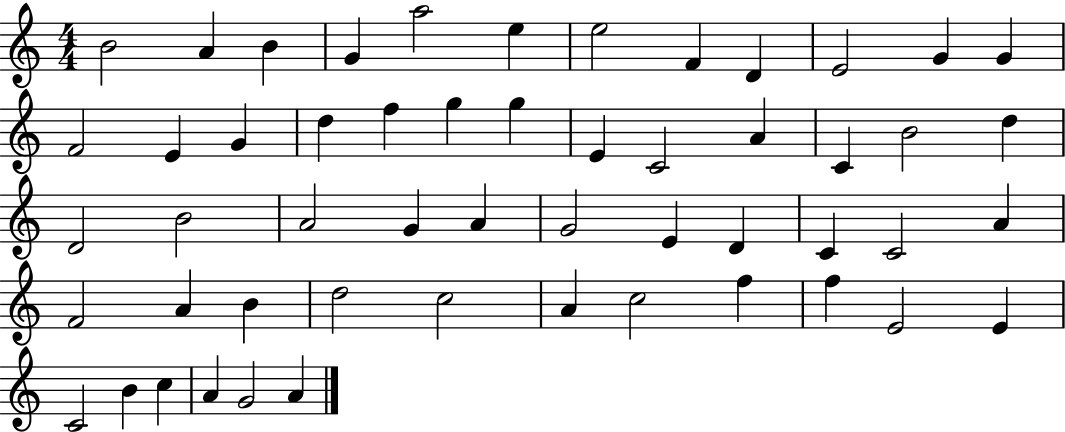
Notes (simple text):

B4/h A4/q B4/q G4/q A5/h E5/q E5/h F4/q D4/q E4/h G4/q G4/q F4/h E4/q G4/q D5/q F5/q G5/q G5/q E4/q C4/h A4/q C4/q B4/h D5/q D4/h B4/h A4/h G4/q A4/q G4/h E4/q D4/q C4/q C4/h A4/q F4/h A4/q B4/q D5/h C5/h A4/q C5/h F5/q F5/q E4/h E4/q C4/h B4/q C5/q A4/q G4/h A4/q